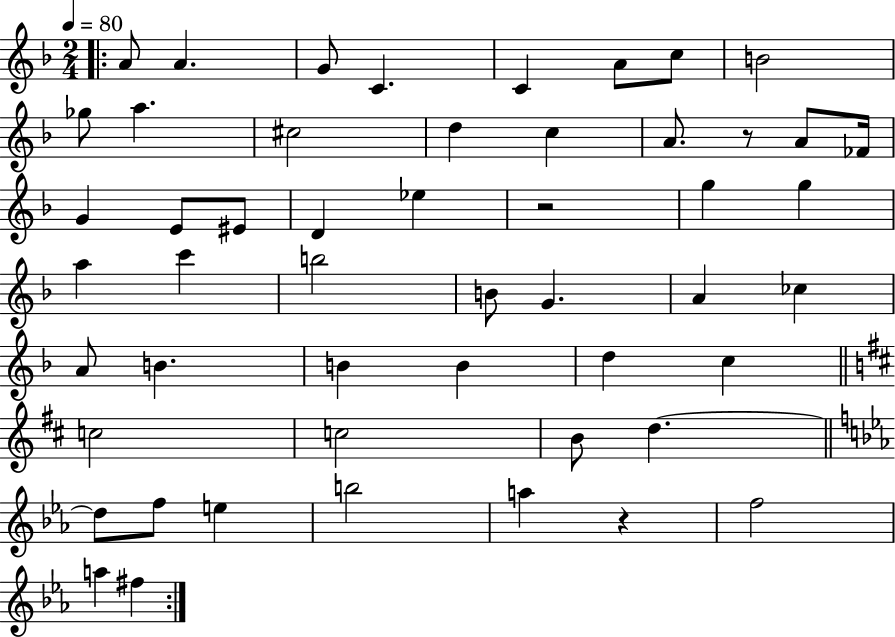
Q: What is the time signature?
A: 2/4